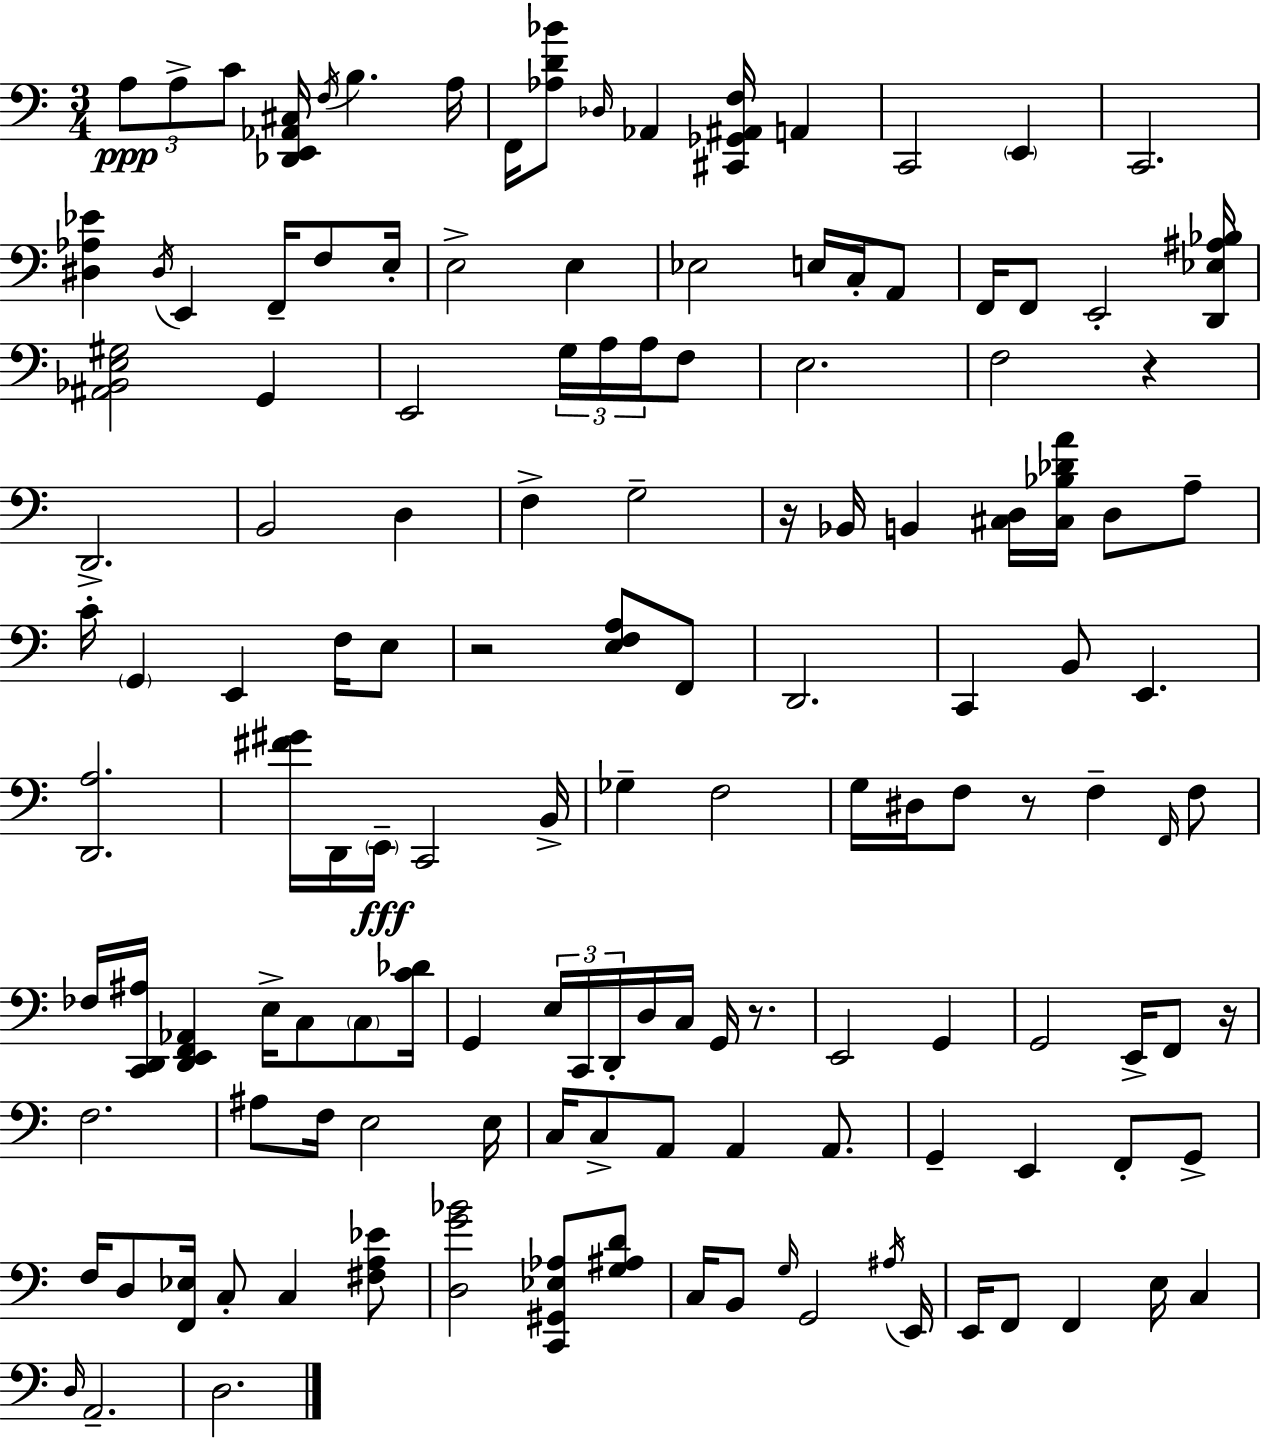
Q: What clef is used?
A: bass